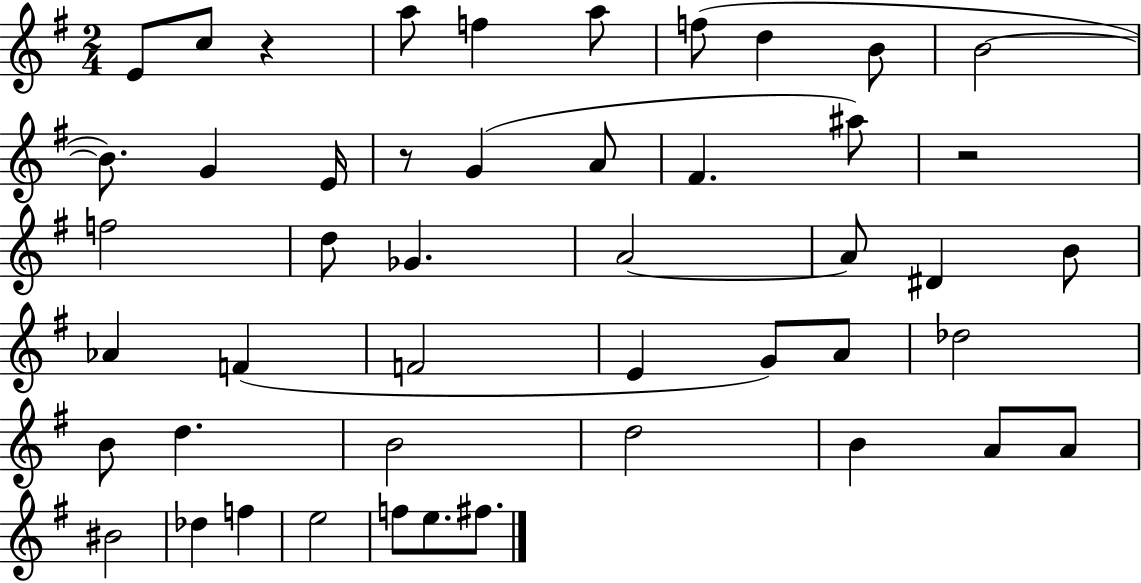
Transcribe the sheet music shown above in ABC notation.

X:1
T:
M:2/4
L:1/8
K:G
E c z2 | a =f2 a | (=f d2 B | B4- |
B3/2) G2 E/2 | z (G2 A | F3 ^a) | z4 |
=f4 | d _G3 | A4- | A ^D2 B |
_A2 (=F2 | =F4 | E2 G) A | _d4 |
B d3 | B4 | d4 | B2 A A |
^B4 | _d2 =f2 | e4 | =f e3/2 ^f3/2 |]